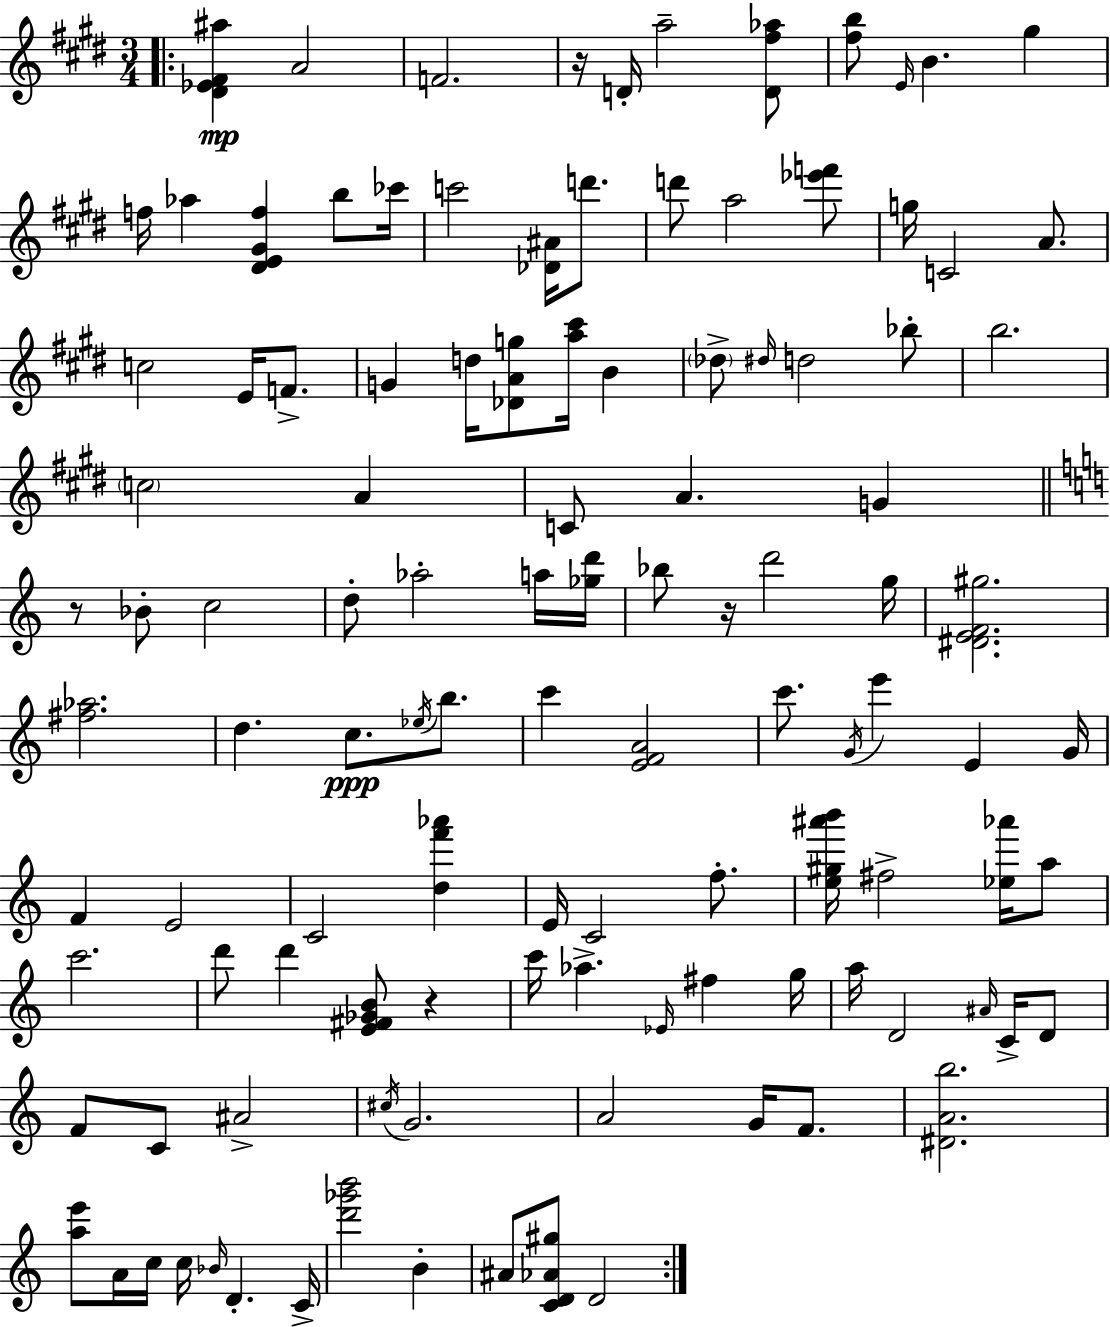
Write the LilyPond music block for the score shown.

{
  \clef treble
  \numericTimeSignature
  \time 3/4
  \key e \major
  \repeat volta 2 { \bar ".|:" <dis' ees' fis' ais''>4\mp a'2 | f'2. | r16 d'16-. a''2-- <d' fis'' aes''>8 | <fis'' b''>8 \grace { e'16 } b'4. gis''4 | \break f''16 aes''4 <dis' e' gis' f''>4 b''8 ces'''16 | c'''2 <des' ais'>16 d'''8. | d'''8 a''2 <ees''' f'''>8 | g''16 c'2 a'8. | \break c''2 e'16 f'8.-> | g'4 d''16 <des' a' g''>8 <a'' cis'''>16 b'4 | \parenthesize des''8-> \grace { dis''16 } d''2 bes''8-. | b''2. | \break \parenthesize c''2 a'4 | c'8 a'4. g'4 | \bar "||" \break \key c \major r8 bes'8-. c''2 | d''8-. aes''2-. a''16 <ges'' d'''>16 | bes''8 r16 d'''2 g''16 | <dis' e' f' gis''>2. | \break <fis'' aes''>2. | d''4. c''8.\ppp \acciaccatura { ees''16 } b''8. | c'''4 <e' f' a'>2 | c'''8. \acciaccatura { g'16 } e'''4 e'4 g'16 | \break f'4 e'2 | c'2 <d'' f''' aes'''>4 | e'16 c'2 f''8.-. | <e'' gis'' ais''' b'''>16 fis''2-> <ees'' aes'''>16 a''8 | \break c'''2. | d'''8 d'''4 <e' fis' ges' b'>8 r4 | c'''16 aes''4.-> \grace { ees'16 } fis''4 g''16 | a''16 d'2 \grace { ais'16 } c'16-> d'8 | \break f'8 c'8 ais'2-> | \acciaccatura { cis''16 } g'2. | a'2 g'16 f'8. | <dis' a' b''>2. | \break <a'' e'''>8 a'16 c''16 c''16 \grace { bes'16 } d'4.-. c'16-> | <d''' ges''' b'''>2 b'4-. | ais'8 <c' d' aes' gis''>8 d'2 | }
}